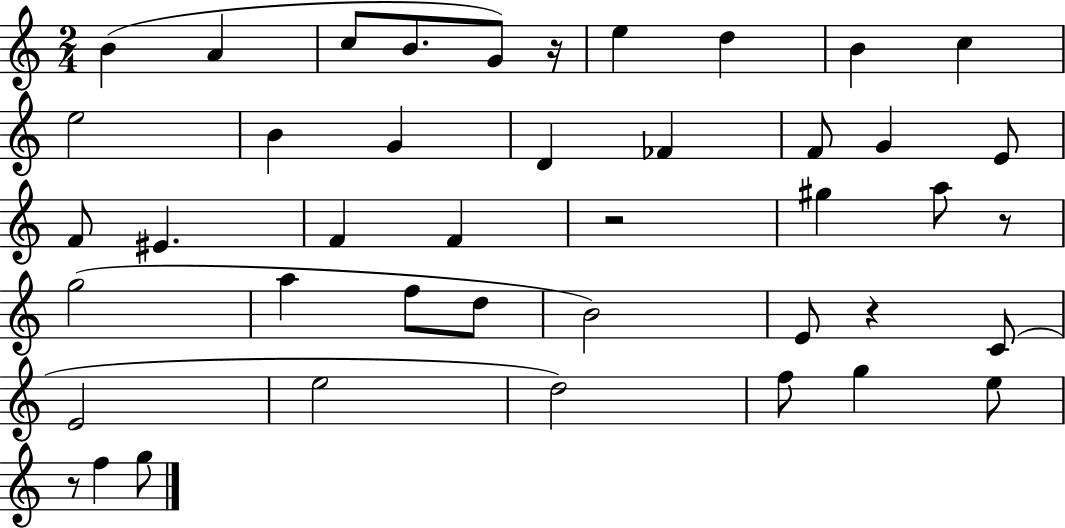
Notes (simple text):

B4/q A4/q C5/e B4/e. G4/e R/s E5/q D5/q B4/q C5/q E5/h B4/q G4/q D4/q Fb4/q F4/e G4/q E4/e F4/e E#4/q. F4/q F4/q R/h G#5/q A5/e R/e G5/h A5/q F5/e D5/e B4/h E4/e R/q C4/e E4/h E5/h D5/h F5/e G5/q E5/e R/e F5/q G5/e